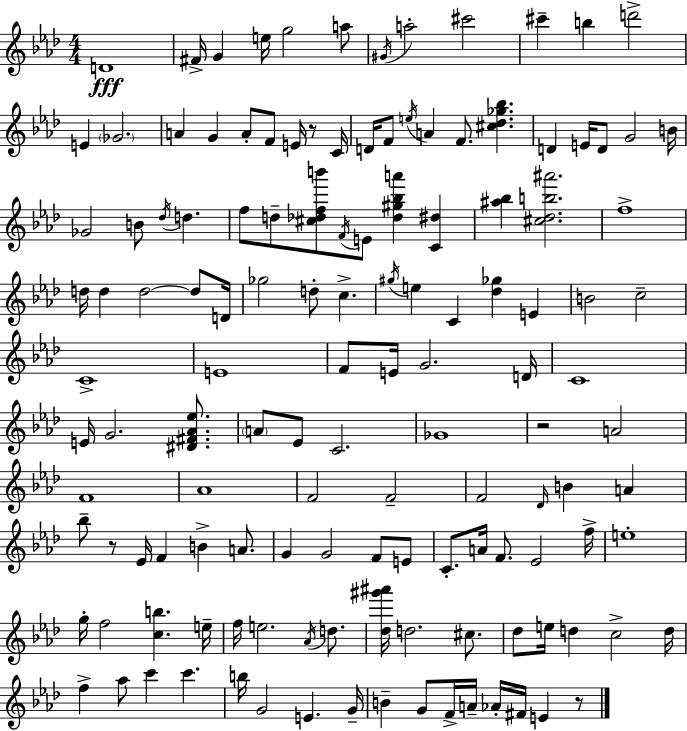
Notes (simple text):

D4/w F#4/s G4/q E5/s G5/h A5/e {G#4/s} A5/h C#6/h C#6/q B5/q D6/h E4/q Gb4/h. A4/q G4/q A4/e F4/e E4/s R/e C4/s D4/s F4/e {E5/s} A4/q F4/e. [C#5,Db5,Gb5,Bb5]/q. D4/q E4/s D4/e G4/h B4/s Gb4/h B4/e {Db5/s} D5/q. F5/e D5/e [C#5,Db5,F5,B6]/e {F4/s} E4/e [Db5,G#5,Bb5,A6]/q [C4,D#5]/q [A#5,Bb5]/q [C#5,Db5,B5,A#6]/h. F5/w D5/s D5/q D5/h D5/e D4/s Gb5/h D5/e C5/q. {G#5/s} E5/q C4/q [Db5,Gb5]/q E4/q B4/h C5/h C4/w E4/w F4/e E4/s G4/h. D4/s C4/w E4/s G4/h. [D#4,F#4,Ab4,Eb5]/e. A4/e Eb4/e C4/h. Gb4/w R/h A4/h F4/w Ab4/w F4/h F4/h F4/h {Db4/s} B4/q A4/q Bb5/e R/e Eb4/s F4/q B4/q A4/e. G4/q G4/h F4/e E4/e C4/e. A4/s F4/e. Eb4/h F5/s E5/w G5/s F5/h [C5,B5]/q. E5/s F5/s E5/h. {Ab4/s} D5/e. [Db5,G#6,A#6]/s D5/h. C#5/e. Db5/e E5/s D5/q C5/h D5/s F5/q Ab5/e C6/q C6/q. B5/s G4/h E4/q. G4/s B4/q G4/e F4/s A4/s Ab4/s F#4/s E4/q R/e